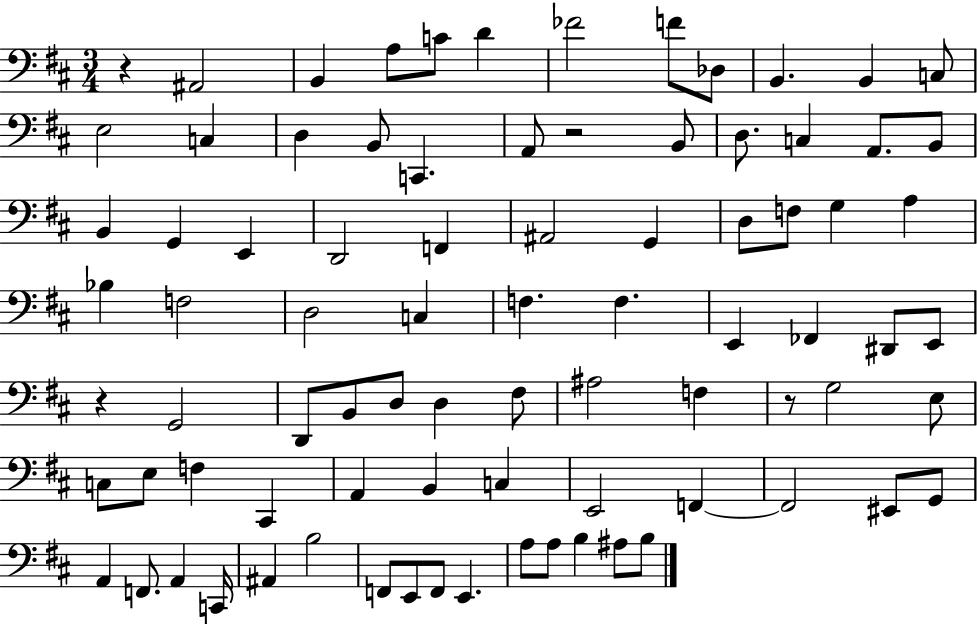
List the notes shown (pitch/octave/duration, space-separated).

R/q A#2/h B2/q A3/e C4/e D4/q Fb4/h F4/e Db3/e B2/q. B2/q C3/e E3/h C3/q D3/q B2/e C2/q. A2/e R/h B2/e D3/e. C3/q A2/e. B2/e B2/q G2/q E2/q D2/h F2/q A#2/h G2/q D3/e F3/e G3/q A3/q Bb3/q F3/h D3/h C3/q F3/q. F3/q. E2/q Fb2/q D#2/e E2/e R/q G2/h D2/e B2/e D3/e D3/q F#3/e A#3/h F3/q R/e G3/h E3/e C3/e E3/e F3/q C#2/q A2/q B2/q C3/q E2/h F2/q F2/h E#2/e G2/e A2/q F2/e. A2/q C2/s A#2/q B3/h F2/e E2/e F2/e E2/q. A3/e A3/e B3/q A#3/e B3/e